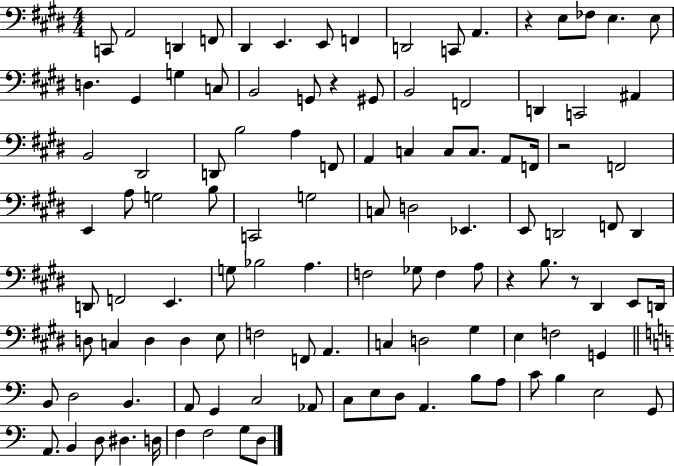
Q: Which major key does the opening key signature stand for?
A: E major